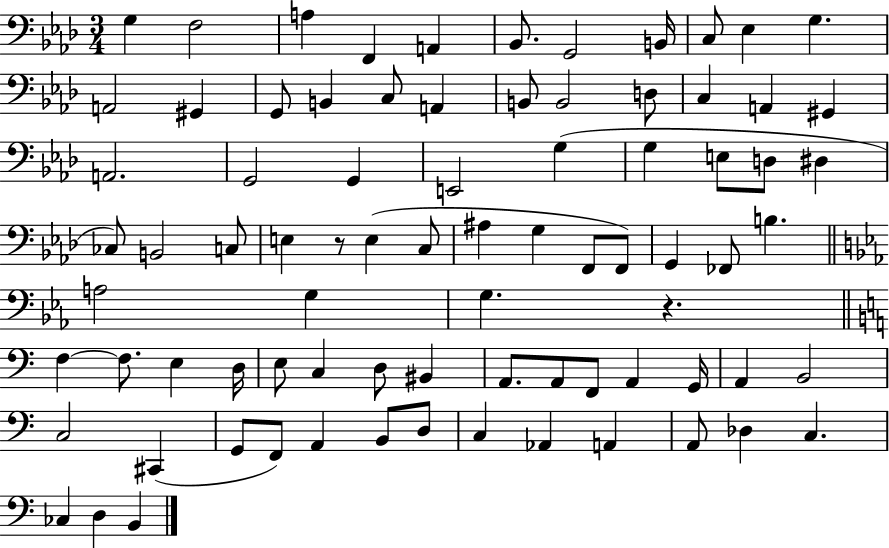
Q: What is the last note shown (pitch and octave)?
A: B2